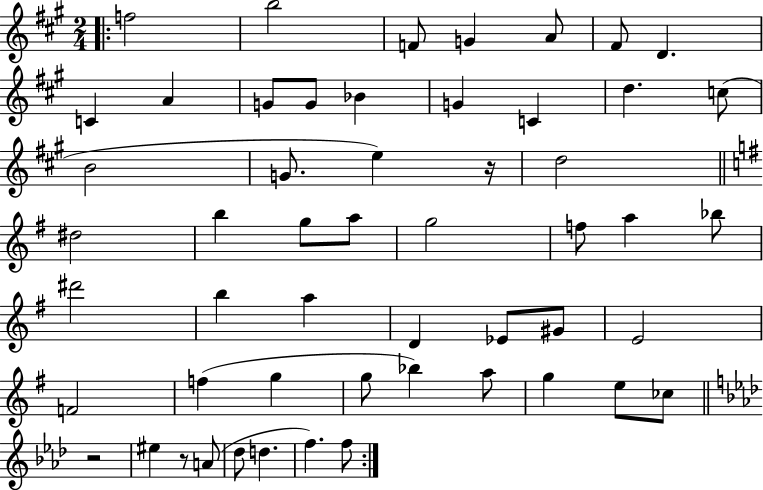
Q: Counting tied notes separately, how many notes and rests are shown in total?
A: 53